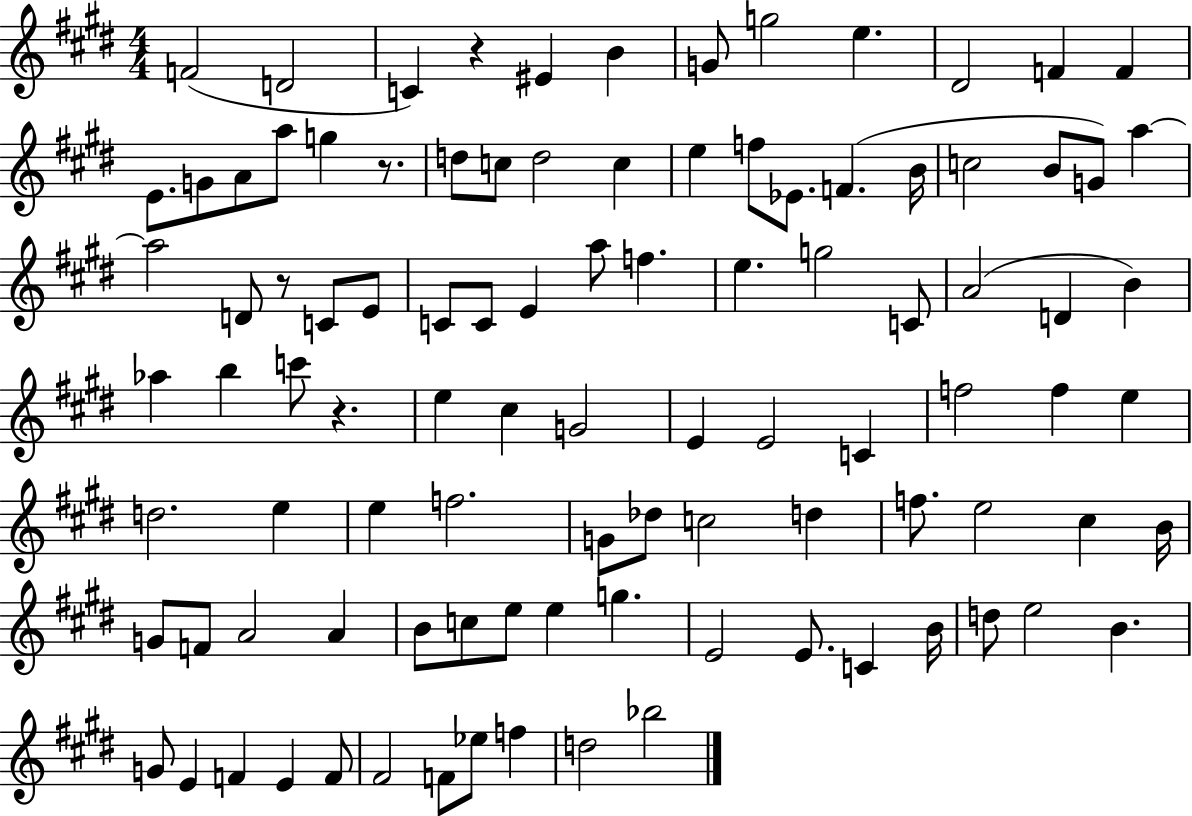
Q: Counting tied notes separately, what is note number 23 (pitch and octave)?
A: Eb4